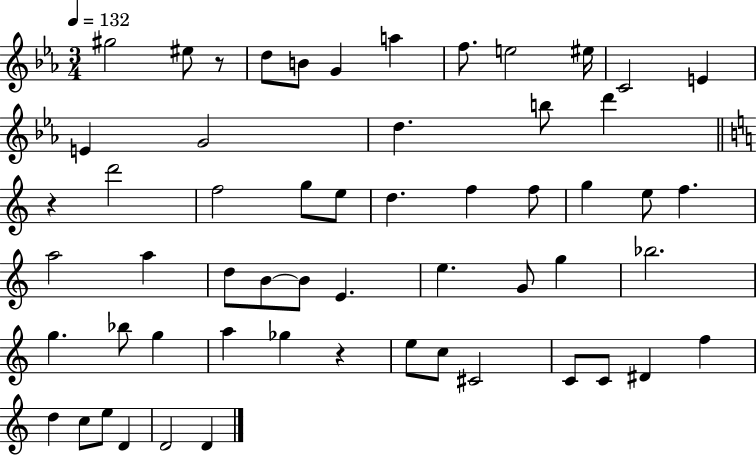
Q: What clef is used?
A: treble